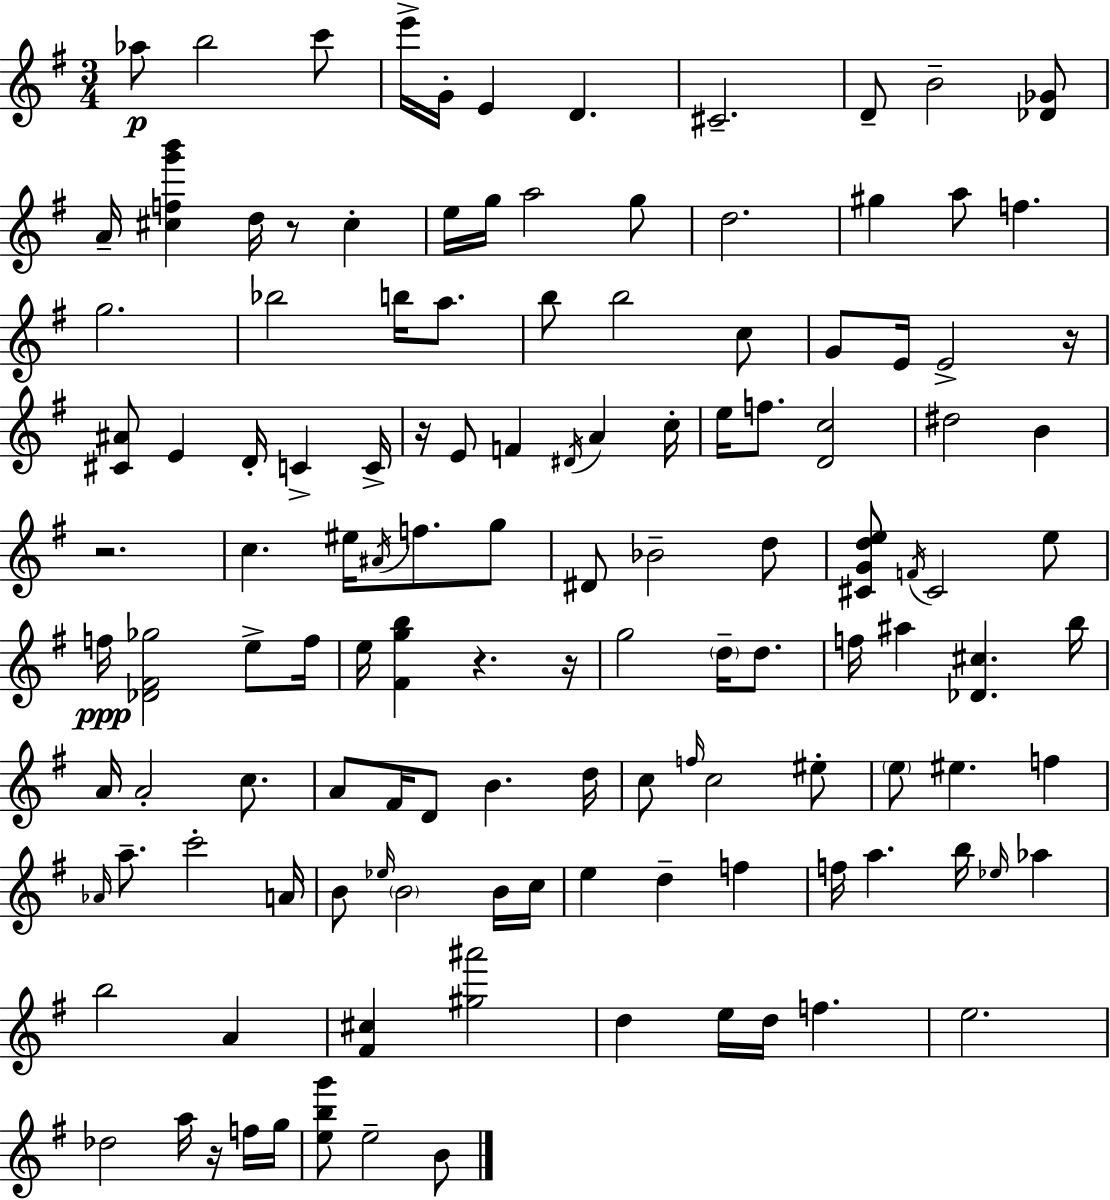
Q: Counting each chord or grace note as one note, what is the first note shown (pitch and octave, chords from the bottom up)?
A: Ab5